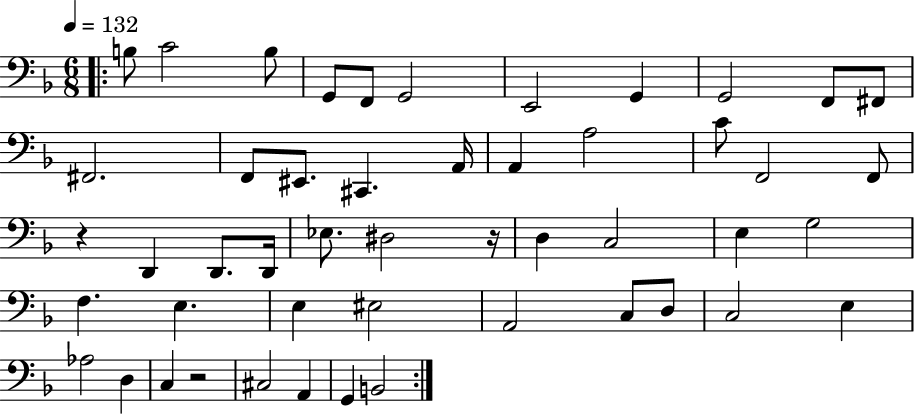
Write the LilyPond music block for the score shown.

{
  \clef bass
  \numericTimeSignature
  \time 6/8
  \key f \major
  \tempo 4 = 132
  \repeat volta 2 { \bar ".|:" b8 c'2 b8 | g,8 f,8 g,2 | e,2 g,4 | g,2 f,8 fis,8 | \break fis,2. | f,8 eis,8. cis,4. a,16 | a,4 a2 | c'8 f,2 f,8 | \break r4 d,4 d,8. d,16 | ees8. dis2 r16 | d4 c2 | e4 g2 | \break f4. e4. | e4 eis2 | a,2 c8 d8 | c2 e4 | \break aes2 d4 | c4 r2 | cis2 a,4 | g,4 b,2 | \break }
}